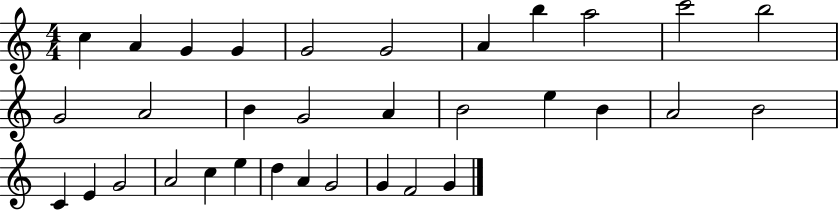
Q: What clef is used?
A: treble